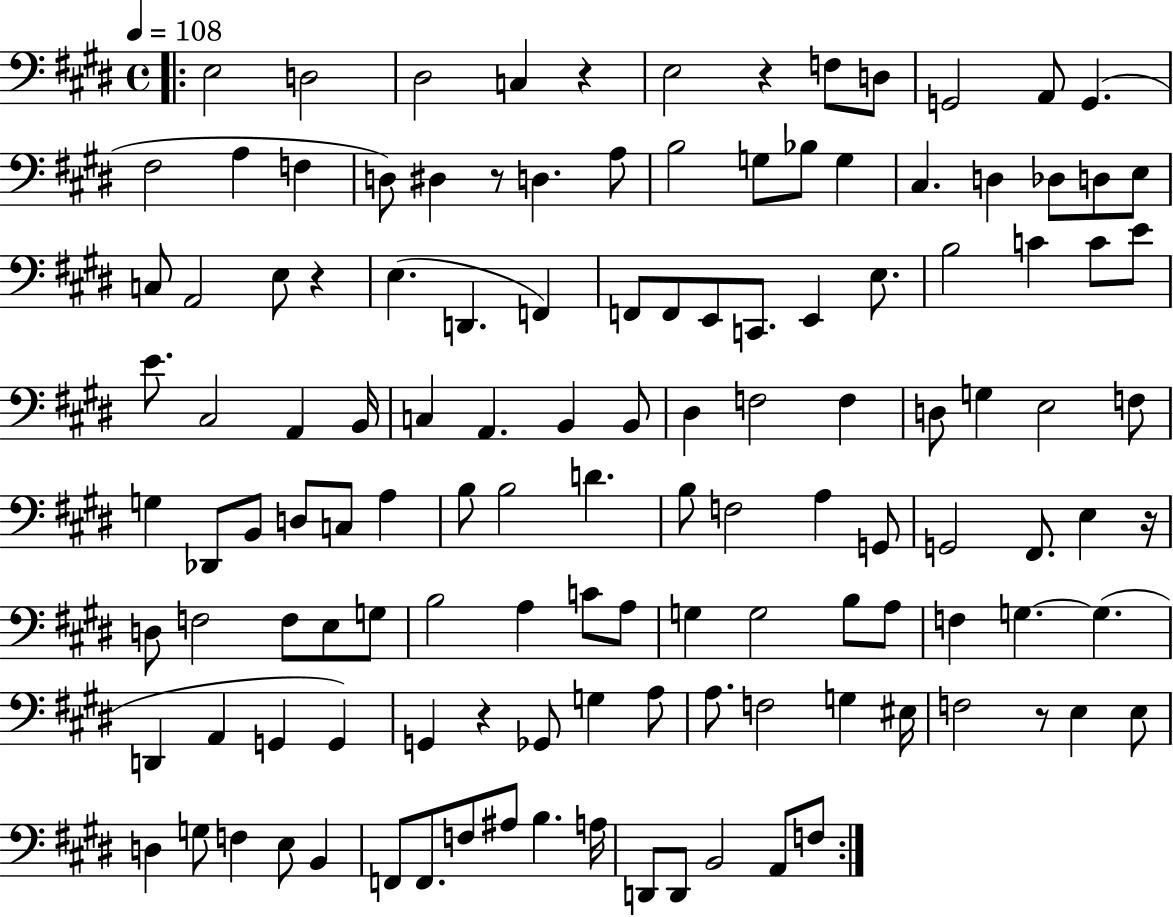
X:1
T:
M:C
L:1/8
Q:1/4=108
K:E clef=bass
|: E,4 =D,4 | D,4 =C,2 z2 | E,4 z2 =F, =D, | =G,,4 A,, (=G,,3 |
F,4 A,2 =F,2 | =D,) ^D,2 z =D,3 A, | B,4 =G, _B, =G,2 | C,3 =D,2 _D, =D, E, |
=C, A,,4 E, z2 | (E,3 =D,,3 =F,,2) | =F,, =F,, E,, =C,,3/2 E,,2 E,3/2 | B,4 =C2 =C E |
E3/2 C,4 A,,2 B,,/2 | =C,2 A,,3 B,,2 B,, | D,2 =F,4 =F,2 | =D, =G,2 E,4 =F, |
=G,2 _D,, B,, =D, =C, A,2 | B, B,4 =D3 | B, =F,4 A,2 =G,, | =G,,4 F,,3/2 E,2 z/2 |
=D, =F,4 =F, E, =G, | B,4 A,2 =C A, | =G,2 =G,4 B, A, | =F,2 =G,3- (=G,3 |
=D,,2 A,,2 =G,,2 =G,,2) | =G,,2 z2 _G,, =G,2 A, | A,3/2 =F,4 =G,2 ^E,/2 | =F,4 z E,2 E, |
=D,2 =G, =F,2 E, B,,2 | =F,, =F,,3/2 =F, ^A, B,3 =A,/2 | =D,, =D,, B,,4 A,, =F, :|